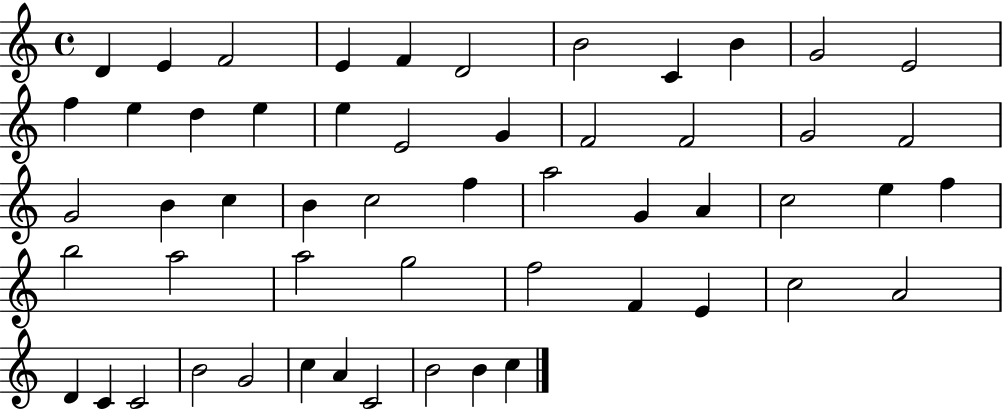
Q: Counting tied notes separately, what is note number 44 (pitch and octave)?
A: D4